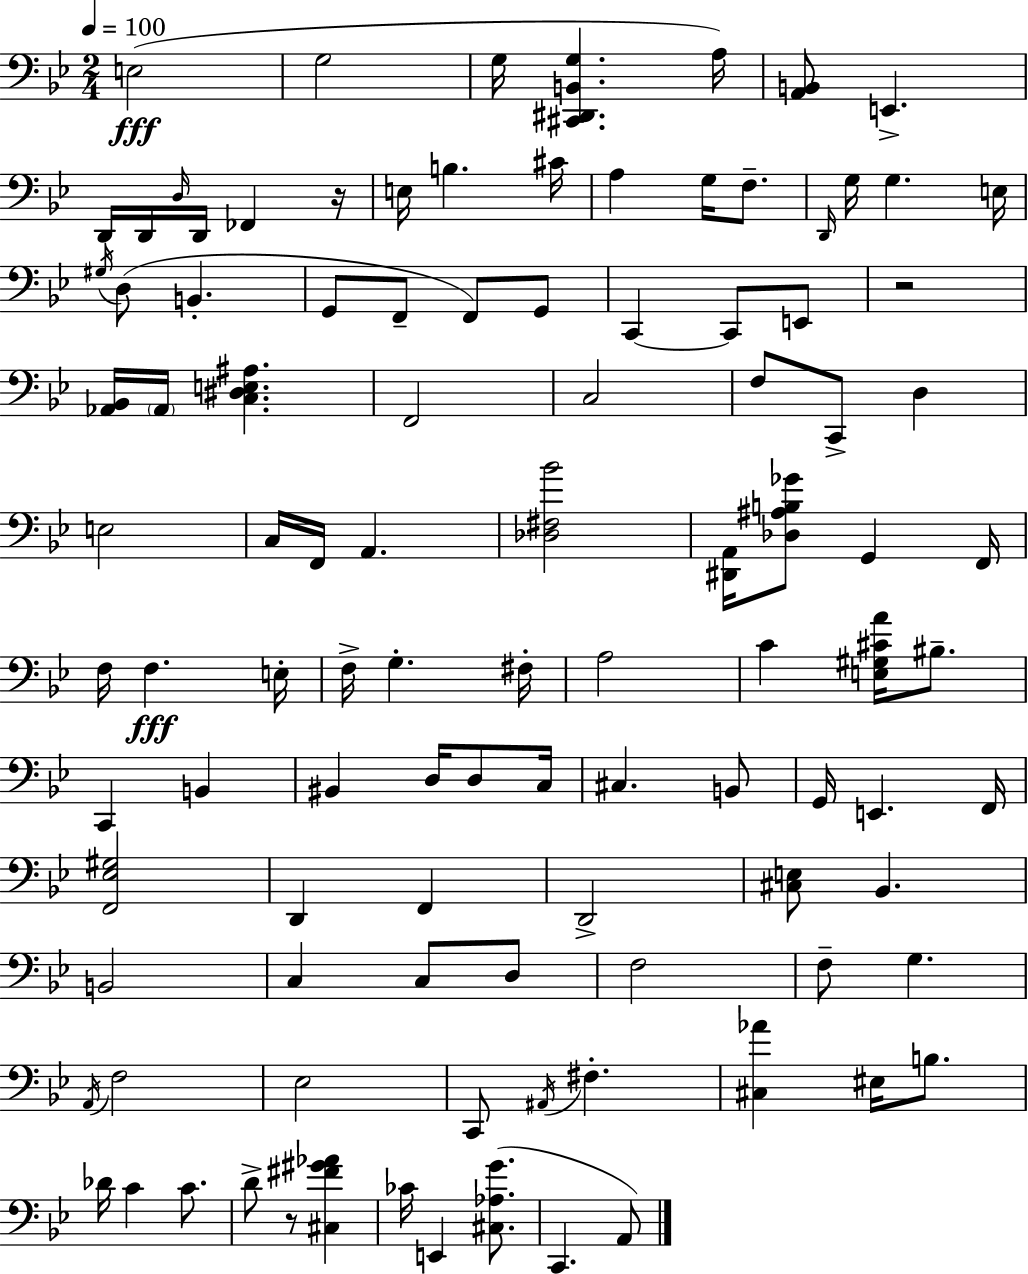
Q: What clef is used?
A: bass